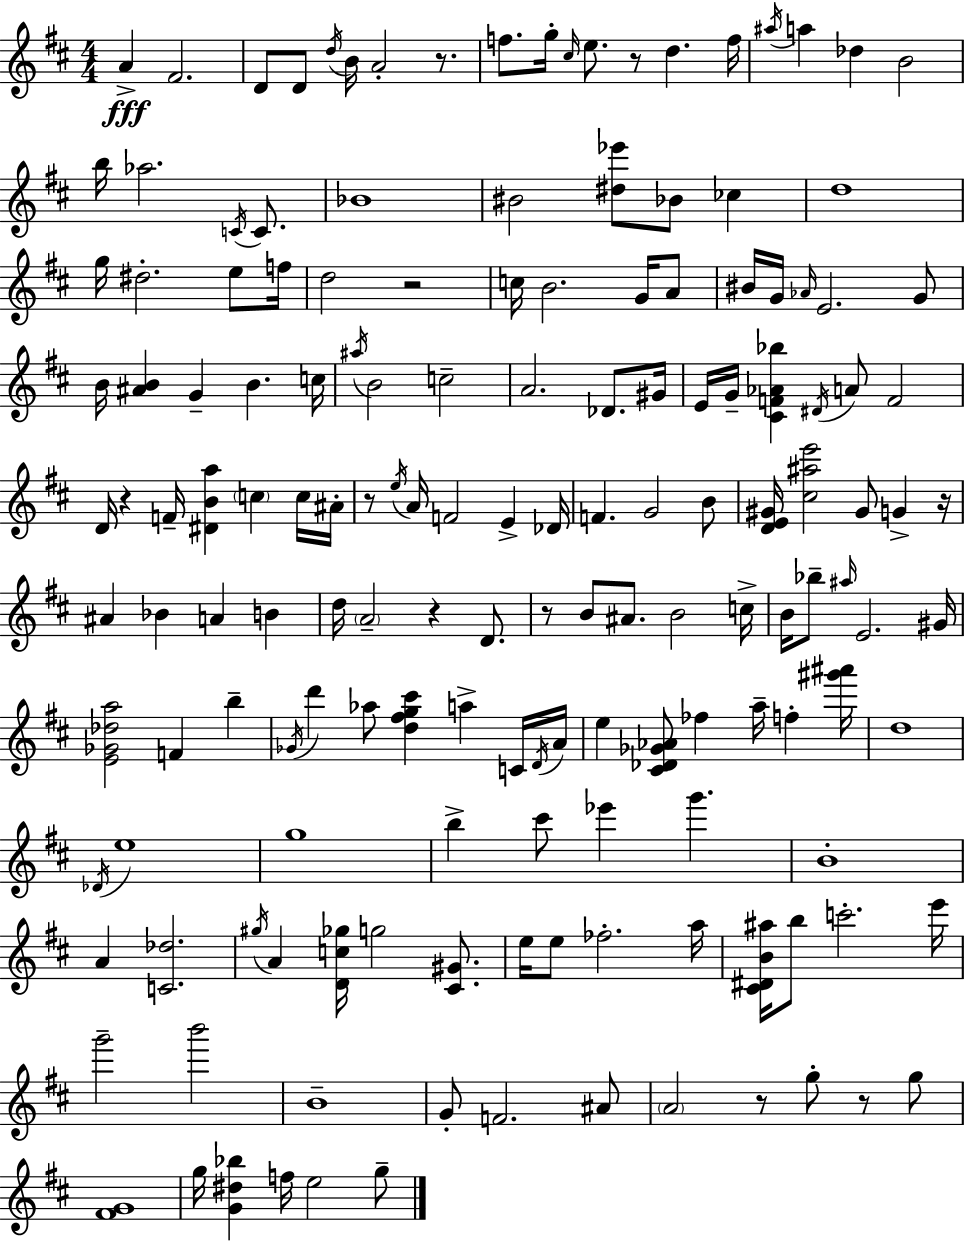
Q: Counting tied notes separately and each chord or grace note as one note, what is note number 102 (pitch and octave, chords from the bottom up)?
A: D4